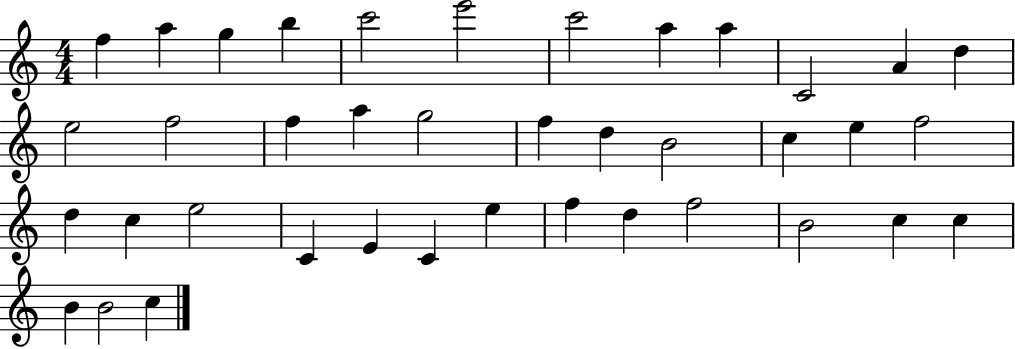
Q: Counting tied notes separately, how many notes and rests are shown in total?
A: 39